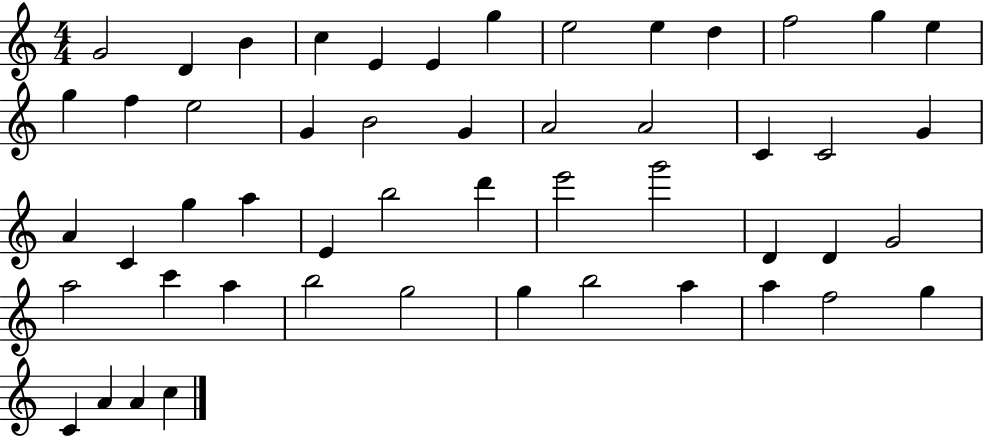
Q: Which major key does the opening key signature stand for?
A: C major